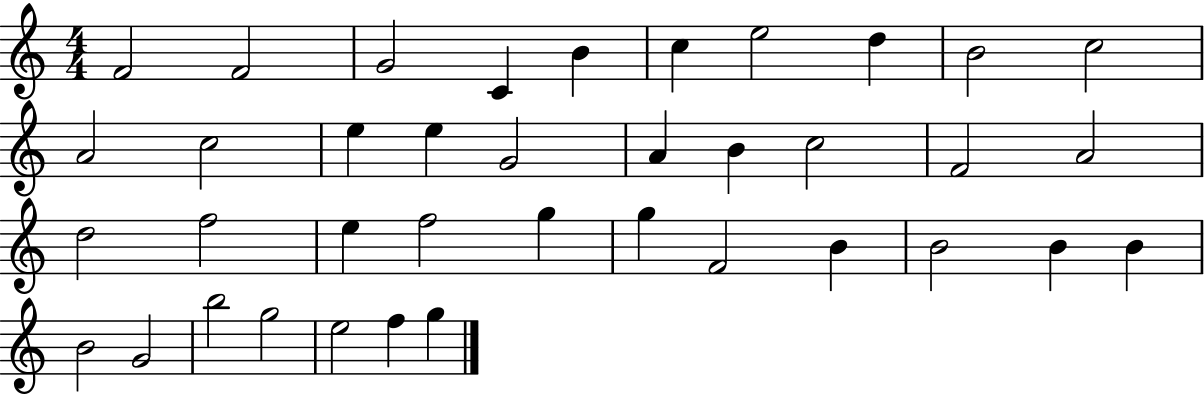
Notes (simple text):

F4/h F4/h G4/h C4/q B4/q C5/q E5/h D5/q B4/h C5/h A4/h C5/h E5/q E5/q G4/h A4/q B4/q C5/h F4/h A4/h D5/h F5/h E5/q F5/h G5/q G5/q F4/h B4/q B4/h B4/q B4/q B4/h G4/h B5/h G5/h E5/h F5/q G5/q